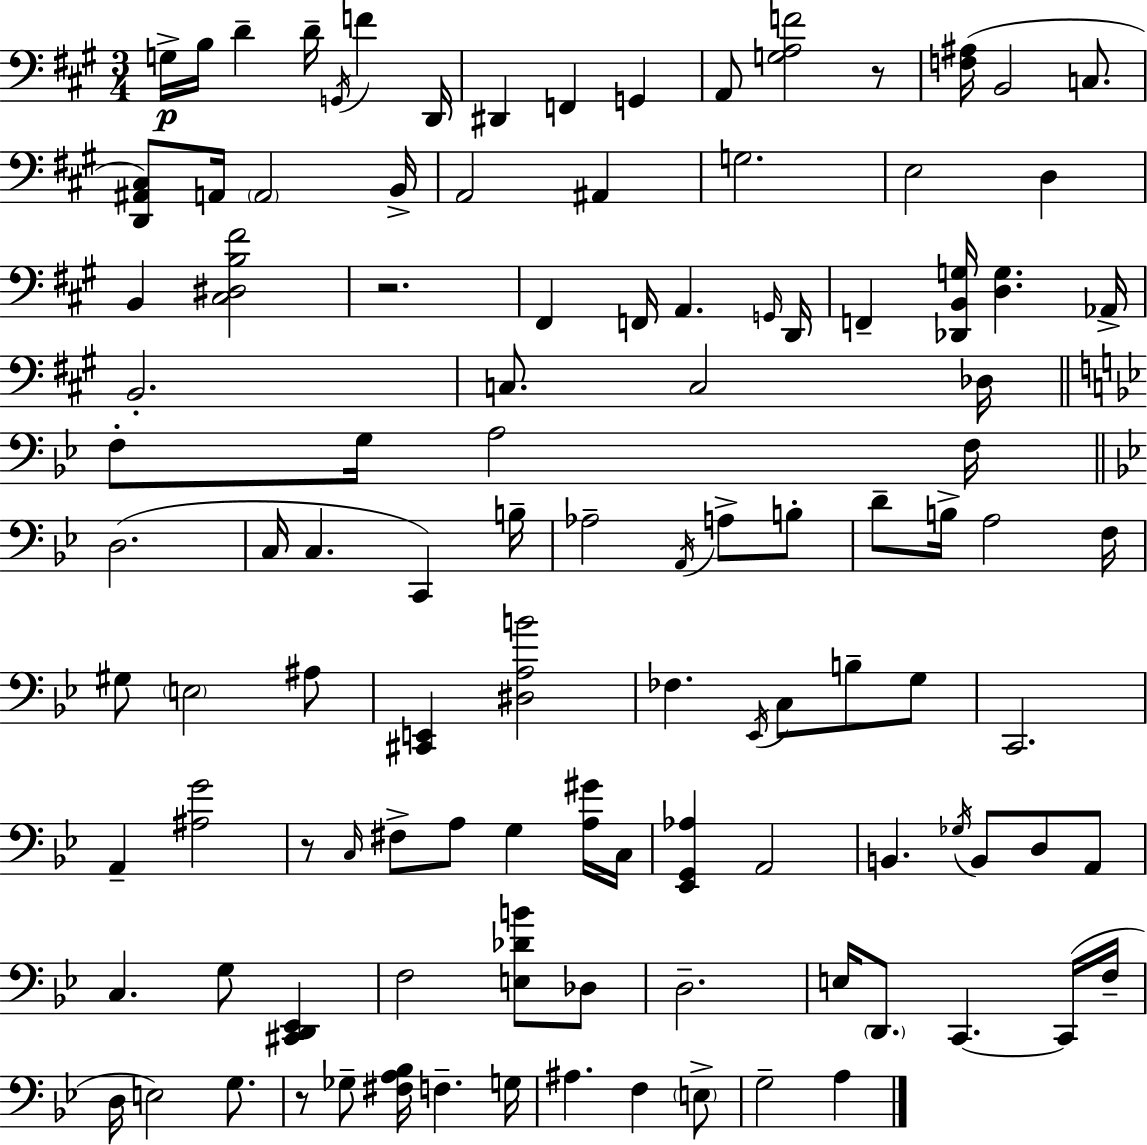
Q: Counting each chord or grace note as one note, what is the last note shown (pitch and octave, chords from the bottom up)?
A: A3